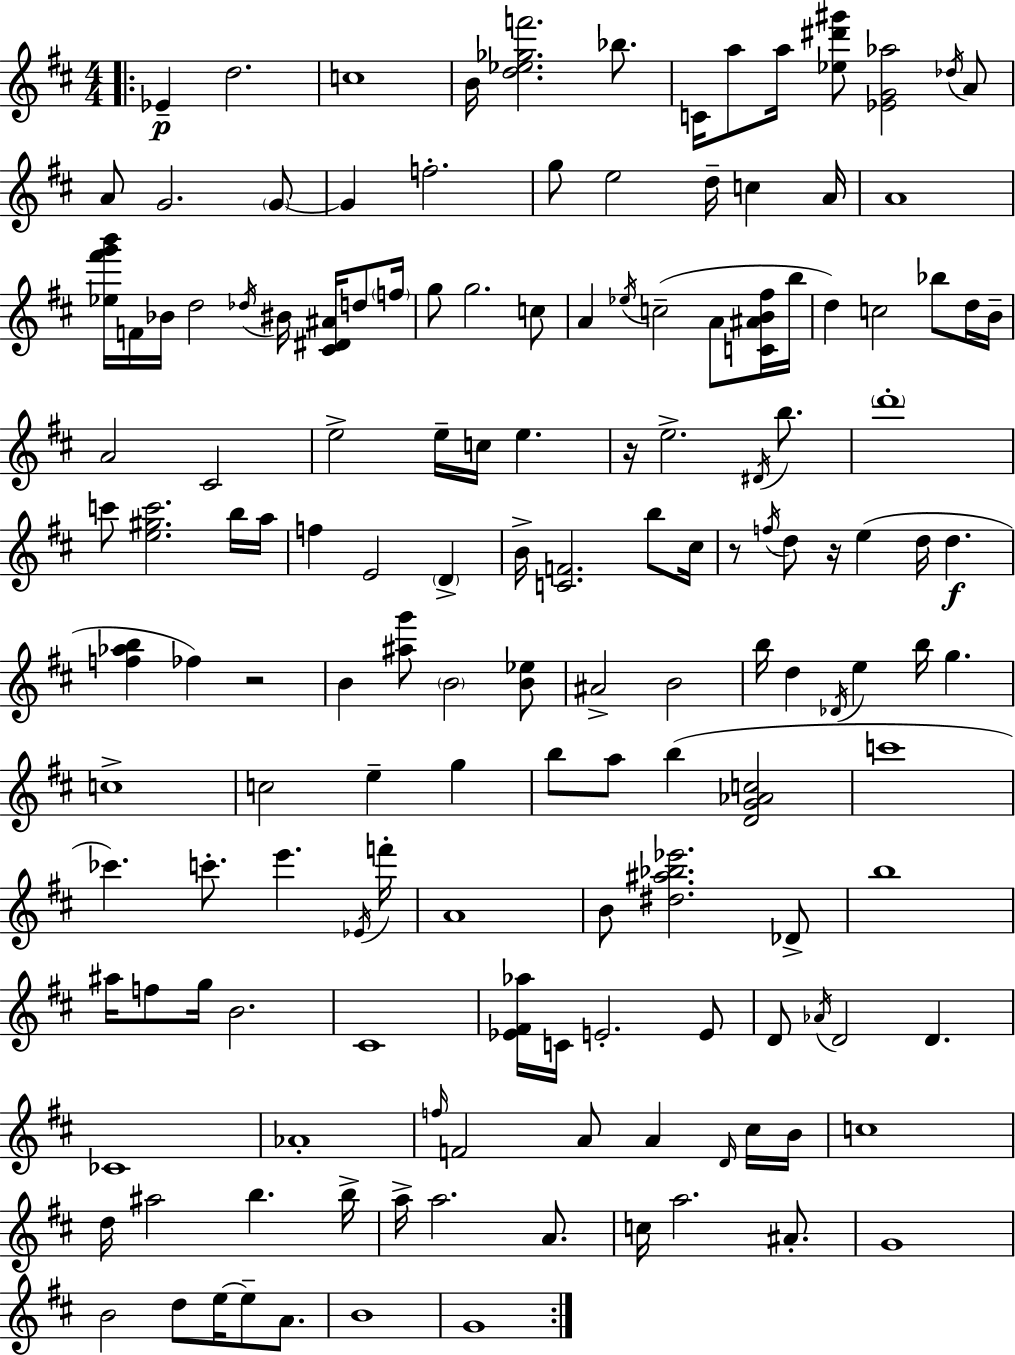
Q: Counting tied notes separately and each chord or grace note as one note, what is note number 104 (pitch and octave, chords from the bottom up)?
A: [D#5,A#5,Bb5,Eb6]